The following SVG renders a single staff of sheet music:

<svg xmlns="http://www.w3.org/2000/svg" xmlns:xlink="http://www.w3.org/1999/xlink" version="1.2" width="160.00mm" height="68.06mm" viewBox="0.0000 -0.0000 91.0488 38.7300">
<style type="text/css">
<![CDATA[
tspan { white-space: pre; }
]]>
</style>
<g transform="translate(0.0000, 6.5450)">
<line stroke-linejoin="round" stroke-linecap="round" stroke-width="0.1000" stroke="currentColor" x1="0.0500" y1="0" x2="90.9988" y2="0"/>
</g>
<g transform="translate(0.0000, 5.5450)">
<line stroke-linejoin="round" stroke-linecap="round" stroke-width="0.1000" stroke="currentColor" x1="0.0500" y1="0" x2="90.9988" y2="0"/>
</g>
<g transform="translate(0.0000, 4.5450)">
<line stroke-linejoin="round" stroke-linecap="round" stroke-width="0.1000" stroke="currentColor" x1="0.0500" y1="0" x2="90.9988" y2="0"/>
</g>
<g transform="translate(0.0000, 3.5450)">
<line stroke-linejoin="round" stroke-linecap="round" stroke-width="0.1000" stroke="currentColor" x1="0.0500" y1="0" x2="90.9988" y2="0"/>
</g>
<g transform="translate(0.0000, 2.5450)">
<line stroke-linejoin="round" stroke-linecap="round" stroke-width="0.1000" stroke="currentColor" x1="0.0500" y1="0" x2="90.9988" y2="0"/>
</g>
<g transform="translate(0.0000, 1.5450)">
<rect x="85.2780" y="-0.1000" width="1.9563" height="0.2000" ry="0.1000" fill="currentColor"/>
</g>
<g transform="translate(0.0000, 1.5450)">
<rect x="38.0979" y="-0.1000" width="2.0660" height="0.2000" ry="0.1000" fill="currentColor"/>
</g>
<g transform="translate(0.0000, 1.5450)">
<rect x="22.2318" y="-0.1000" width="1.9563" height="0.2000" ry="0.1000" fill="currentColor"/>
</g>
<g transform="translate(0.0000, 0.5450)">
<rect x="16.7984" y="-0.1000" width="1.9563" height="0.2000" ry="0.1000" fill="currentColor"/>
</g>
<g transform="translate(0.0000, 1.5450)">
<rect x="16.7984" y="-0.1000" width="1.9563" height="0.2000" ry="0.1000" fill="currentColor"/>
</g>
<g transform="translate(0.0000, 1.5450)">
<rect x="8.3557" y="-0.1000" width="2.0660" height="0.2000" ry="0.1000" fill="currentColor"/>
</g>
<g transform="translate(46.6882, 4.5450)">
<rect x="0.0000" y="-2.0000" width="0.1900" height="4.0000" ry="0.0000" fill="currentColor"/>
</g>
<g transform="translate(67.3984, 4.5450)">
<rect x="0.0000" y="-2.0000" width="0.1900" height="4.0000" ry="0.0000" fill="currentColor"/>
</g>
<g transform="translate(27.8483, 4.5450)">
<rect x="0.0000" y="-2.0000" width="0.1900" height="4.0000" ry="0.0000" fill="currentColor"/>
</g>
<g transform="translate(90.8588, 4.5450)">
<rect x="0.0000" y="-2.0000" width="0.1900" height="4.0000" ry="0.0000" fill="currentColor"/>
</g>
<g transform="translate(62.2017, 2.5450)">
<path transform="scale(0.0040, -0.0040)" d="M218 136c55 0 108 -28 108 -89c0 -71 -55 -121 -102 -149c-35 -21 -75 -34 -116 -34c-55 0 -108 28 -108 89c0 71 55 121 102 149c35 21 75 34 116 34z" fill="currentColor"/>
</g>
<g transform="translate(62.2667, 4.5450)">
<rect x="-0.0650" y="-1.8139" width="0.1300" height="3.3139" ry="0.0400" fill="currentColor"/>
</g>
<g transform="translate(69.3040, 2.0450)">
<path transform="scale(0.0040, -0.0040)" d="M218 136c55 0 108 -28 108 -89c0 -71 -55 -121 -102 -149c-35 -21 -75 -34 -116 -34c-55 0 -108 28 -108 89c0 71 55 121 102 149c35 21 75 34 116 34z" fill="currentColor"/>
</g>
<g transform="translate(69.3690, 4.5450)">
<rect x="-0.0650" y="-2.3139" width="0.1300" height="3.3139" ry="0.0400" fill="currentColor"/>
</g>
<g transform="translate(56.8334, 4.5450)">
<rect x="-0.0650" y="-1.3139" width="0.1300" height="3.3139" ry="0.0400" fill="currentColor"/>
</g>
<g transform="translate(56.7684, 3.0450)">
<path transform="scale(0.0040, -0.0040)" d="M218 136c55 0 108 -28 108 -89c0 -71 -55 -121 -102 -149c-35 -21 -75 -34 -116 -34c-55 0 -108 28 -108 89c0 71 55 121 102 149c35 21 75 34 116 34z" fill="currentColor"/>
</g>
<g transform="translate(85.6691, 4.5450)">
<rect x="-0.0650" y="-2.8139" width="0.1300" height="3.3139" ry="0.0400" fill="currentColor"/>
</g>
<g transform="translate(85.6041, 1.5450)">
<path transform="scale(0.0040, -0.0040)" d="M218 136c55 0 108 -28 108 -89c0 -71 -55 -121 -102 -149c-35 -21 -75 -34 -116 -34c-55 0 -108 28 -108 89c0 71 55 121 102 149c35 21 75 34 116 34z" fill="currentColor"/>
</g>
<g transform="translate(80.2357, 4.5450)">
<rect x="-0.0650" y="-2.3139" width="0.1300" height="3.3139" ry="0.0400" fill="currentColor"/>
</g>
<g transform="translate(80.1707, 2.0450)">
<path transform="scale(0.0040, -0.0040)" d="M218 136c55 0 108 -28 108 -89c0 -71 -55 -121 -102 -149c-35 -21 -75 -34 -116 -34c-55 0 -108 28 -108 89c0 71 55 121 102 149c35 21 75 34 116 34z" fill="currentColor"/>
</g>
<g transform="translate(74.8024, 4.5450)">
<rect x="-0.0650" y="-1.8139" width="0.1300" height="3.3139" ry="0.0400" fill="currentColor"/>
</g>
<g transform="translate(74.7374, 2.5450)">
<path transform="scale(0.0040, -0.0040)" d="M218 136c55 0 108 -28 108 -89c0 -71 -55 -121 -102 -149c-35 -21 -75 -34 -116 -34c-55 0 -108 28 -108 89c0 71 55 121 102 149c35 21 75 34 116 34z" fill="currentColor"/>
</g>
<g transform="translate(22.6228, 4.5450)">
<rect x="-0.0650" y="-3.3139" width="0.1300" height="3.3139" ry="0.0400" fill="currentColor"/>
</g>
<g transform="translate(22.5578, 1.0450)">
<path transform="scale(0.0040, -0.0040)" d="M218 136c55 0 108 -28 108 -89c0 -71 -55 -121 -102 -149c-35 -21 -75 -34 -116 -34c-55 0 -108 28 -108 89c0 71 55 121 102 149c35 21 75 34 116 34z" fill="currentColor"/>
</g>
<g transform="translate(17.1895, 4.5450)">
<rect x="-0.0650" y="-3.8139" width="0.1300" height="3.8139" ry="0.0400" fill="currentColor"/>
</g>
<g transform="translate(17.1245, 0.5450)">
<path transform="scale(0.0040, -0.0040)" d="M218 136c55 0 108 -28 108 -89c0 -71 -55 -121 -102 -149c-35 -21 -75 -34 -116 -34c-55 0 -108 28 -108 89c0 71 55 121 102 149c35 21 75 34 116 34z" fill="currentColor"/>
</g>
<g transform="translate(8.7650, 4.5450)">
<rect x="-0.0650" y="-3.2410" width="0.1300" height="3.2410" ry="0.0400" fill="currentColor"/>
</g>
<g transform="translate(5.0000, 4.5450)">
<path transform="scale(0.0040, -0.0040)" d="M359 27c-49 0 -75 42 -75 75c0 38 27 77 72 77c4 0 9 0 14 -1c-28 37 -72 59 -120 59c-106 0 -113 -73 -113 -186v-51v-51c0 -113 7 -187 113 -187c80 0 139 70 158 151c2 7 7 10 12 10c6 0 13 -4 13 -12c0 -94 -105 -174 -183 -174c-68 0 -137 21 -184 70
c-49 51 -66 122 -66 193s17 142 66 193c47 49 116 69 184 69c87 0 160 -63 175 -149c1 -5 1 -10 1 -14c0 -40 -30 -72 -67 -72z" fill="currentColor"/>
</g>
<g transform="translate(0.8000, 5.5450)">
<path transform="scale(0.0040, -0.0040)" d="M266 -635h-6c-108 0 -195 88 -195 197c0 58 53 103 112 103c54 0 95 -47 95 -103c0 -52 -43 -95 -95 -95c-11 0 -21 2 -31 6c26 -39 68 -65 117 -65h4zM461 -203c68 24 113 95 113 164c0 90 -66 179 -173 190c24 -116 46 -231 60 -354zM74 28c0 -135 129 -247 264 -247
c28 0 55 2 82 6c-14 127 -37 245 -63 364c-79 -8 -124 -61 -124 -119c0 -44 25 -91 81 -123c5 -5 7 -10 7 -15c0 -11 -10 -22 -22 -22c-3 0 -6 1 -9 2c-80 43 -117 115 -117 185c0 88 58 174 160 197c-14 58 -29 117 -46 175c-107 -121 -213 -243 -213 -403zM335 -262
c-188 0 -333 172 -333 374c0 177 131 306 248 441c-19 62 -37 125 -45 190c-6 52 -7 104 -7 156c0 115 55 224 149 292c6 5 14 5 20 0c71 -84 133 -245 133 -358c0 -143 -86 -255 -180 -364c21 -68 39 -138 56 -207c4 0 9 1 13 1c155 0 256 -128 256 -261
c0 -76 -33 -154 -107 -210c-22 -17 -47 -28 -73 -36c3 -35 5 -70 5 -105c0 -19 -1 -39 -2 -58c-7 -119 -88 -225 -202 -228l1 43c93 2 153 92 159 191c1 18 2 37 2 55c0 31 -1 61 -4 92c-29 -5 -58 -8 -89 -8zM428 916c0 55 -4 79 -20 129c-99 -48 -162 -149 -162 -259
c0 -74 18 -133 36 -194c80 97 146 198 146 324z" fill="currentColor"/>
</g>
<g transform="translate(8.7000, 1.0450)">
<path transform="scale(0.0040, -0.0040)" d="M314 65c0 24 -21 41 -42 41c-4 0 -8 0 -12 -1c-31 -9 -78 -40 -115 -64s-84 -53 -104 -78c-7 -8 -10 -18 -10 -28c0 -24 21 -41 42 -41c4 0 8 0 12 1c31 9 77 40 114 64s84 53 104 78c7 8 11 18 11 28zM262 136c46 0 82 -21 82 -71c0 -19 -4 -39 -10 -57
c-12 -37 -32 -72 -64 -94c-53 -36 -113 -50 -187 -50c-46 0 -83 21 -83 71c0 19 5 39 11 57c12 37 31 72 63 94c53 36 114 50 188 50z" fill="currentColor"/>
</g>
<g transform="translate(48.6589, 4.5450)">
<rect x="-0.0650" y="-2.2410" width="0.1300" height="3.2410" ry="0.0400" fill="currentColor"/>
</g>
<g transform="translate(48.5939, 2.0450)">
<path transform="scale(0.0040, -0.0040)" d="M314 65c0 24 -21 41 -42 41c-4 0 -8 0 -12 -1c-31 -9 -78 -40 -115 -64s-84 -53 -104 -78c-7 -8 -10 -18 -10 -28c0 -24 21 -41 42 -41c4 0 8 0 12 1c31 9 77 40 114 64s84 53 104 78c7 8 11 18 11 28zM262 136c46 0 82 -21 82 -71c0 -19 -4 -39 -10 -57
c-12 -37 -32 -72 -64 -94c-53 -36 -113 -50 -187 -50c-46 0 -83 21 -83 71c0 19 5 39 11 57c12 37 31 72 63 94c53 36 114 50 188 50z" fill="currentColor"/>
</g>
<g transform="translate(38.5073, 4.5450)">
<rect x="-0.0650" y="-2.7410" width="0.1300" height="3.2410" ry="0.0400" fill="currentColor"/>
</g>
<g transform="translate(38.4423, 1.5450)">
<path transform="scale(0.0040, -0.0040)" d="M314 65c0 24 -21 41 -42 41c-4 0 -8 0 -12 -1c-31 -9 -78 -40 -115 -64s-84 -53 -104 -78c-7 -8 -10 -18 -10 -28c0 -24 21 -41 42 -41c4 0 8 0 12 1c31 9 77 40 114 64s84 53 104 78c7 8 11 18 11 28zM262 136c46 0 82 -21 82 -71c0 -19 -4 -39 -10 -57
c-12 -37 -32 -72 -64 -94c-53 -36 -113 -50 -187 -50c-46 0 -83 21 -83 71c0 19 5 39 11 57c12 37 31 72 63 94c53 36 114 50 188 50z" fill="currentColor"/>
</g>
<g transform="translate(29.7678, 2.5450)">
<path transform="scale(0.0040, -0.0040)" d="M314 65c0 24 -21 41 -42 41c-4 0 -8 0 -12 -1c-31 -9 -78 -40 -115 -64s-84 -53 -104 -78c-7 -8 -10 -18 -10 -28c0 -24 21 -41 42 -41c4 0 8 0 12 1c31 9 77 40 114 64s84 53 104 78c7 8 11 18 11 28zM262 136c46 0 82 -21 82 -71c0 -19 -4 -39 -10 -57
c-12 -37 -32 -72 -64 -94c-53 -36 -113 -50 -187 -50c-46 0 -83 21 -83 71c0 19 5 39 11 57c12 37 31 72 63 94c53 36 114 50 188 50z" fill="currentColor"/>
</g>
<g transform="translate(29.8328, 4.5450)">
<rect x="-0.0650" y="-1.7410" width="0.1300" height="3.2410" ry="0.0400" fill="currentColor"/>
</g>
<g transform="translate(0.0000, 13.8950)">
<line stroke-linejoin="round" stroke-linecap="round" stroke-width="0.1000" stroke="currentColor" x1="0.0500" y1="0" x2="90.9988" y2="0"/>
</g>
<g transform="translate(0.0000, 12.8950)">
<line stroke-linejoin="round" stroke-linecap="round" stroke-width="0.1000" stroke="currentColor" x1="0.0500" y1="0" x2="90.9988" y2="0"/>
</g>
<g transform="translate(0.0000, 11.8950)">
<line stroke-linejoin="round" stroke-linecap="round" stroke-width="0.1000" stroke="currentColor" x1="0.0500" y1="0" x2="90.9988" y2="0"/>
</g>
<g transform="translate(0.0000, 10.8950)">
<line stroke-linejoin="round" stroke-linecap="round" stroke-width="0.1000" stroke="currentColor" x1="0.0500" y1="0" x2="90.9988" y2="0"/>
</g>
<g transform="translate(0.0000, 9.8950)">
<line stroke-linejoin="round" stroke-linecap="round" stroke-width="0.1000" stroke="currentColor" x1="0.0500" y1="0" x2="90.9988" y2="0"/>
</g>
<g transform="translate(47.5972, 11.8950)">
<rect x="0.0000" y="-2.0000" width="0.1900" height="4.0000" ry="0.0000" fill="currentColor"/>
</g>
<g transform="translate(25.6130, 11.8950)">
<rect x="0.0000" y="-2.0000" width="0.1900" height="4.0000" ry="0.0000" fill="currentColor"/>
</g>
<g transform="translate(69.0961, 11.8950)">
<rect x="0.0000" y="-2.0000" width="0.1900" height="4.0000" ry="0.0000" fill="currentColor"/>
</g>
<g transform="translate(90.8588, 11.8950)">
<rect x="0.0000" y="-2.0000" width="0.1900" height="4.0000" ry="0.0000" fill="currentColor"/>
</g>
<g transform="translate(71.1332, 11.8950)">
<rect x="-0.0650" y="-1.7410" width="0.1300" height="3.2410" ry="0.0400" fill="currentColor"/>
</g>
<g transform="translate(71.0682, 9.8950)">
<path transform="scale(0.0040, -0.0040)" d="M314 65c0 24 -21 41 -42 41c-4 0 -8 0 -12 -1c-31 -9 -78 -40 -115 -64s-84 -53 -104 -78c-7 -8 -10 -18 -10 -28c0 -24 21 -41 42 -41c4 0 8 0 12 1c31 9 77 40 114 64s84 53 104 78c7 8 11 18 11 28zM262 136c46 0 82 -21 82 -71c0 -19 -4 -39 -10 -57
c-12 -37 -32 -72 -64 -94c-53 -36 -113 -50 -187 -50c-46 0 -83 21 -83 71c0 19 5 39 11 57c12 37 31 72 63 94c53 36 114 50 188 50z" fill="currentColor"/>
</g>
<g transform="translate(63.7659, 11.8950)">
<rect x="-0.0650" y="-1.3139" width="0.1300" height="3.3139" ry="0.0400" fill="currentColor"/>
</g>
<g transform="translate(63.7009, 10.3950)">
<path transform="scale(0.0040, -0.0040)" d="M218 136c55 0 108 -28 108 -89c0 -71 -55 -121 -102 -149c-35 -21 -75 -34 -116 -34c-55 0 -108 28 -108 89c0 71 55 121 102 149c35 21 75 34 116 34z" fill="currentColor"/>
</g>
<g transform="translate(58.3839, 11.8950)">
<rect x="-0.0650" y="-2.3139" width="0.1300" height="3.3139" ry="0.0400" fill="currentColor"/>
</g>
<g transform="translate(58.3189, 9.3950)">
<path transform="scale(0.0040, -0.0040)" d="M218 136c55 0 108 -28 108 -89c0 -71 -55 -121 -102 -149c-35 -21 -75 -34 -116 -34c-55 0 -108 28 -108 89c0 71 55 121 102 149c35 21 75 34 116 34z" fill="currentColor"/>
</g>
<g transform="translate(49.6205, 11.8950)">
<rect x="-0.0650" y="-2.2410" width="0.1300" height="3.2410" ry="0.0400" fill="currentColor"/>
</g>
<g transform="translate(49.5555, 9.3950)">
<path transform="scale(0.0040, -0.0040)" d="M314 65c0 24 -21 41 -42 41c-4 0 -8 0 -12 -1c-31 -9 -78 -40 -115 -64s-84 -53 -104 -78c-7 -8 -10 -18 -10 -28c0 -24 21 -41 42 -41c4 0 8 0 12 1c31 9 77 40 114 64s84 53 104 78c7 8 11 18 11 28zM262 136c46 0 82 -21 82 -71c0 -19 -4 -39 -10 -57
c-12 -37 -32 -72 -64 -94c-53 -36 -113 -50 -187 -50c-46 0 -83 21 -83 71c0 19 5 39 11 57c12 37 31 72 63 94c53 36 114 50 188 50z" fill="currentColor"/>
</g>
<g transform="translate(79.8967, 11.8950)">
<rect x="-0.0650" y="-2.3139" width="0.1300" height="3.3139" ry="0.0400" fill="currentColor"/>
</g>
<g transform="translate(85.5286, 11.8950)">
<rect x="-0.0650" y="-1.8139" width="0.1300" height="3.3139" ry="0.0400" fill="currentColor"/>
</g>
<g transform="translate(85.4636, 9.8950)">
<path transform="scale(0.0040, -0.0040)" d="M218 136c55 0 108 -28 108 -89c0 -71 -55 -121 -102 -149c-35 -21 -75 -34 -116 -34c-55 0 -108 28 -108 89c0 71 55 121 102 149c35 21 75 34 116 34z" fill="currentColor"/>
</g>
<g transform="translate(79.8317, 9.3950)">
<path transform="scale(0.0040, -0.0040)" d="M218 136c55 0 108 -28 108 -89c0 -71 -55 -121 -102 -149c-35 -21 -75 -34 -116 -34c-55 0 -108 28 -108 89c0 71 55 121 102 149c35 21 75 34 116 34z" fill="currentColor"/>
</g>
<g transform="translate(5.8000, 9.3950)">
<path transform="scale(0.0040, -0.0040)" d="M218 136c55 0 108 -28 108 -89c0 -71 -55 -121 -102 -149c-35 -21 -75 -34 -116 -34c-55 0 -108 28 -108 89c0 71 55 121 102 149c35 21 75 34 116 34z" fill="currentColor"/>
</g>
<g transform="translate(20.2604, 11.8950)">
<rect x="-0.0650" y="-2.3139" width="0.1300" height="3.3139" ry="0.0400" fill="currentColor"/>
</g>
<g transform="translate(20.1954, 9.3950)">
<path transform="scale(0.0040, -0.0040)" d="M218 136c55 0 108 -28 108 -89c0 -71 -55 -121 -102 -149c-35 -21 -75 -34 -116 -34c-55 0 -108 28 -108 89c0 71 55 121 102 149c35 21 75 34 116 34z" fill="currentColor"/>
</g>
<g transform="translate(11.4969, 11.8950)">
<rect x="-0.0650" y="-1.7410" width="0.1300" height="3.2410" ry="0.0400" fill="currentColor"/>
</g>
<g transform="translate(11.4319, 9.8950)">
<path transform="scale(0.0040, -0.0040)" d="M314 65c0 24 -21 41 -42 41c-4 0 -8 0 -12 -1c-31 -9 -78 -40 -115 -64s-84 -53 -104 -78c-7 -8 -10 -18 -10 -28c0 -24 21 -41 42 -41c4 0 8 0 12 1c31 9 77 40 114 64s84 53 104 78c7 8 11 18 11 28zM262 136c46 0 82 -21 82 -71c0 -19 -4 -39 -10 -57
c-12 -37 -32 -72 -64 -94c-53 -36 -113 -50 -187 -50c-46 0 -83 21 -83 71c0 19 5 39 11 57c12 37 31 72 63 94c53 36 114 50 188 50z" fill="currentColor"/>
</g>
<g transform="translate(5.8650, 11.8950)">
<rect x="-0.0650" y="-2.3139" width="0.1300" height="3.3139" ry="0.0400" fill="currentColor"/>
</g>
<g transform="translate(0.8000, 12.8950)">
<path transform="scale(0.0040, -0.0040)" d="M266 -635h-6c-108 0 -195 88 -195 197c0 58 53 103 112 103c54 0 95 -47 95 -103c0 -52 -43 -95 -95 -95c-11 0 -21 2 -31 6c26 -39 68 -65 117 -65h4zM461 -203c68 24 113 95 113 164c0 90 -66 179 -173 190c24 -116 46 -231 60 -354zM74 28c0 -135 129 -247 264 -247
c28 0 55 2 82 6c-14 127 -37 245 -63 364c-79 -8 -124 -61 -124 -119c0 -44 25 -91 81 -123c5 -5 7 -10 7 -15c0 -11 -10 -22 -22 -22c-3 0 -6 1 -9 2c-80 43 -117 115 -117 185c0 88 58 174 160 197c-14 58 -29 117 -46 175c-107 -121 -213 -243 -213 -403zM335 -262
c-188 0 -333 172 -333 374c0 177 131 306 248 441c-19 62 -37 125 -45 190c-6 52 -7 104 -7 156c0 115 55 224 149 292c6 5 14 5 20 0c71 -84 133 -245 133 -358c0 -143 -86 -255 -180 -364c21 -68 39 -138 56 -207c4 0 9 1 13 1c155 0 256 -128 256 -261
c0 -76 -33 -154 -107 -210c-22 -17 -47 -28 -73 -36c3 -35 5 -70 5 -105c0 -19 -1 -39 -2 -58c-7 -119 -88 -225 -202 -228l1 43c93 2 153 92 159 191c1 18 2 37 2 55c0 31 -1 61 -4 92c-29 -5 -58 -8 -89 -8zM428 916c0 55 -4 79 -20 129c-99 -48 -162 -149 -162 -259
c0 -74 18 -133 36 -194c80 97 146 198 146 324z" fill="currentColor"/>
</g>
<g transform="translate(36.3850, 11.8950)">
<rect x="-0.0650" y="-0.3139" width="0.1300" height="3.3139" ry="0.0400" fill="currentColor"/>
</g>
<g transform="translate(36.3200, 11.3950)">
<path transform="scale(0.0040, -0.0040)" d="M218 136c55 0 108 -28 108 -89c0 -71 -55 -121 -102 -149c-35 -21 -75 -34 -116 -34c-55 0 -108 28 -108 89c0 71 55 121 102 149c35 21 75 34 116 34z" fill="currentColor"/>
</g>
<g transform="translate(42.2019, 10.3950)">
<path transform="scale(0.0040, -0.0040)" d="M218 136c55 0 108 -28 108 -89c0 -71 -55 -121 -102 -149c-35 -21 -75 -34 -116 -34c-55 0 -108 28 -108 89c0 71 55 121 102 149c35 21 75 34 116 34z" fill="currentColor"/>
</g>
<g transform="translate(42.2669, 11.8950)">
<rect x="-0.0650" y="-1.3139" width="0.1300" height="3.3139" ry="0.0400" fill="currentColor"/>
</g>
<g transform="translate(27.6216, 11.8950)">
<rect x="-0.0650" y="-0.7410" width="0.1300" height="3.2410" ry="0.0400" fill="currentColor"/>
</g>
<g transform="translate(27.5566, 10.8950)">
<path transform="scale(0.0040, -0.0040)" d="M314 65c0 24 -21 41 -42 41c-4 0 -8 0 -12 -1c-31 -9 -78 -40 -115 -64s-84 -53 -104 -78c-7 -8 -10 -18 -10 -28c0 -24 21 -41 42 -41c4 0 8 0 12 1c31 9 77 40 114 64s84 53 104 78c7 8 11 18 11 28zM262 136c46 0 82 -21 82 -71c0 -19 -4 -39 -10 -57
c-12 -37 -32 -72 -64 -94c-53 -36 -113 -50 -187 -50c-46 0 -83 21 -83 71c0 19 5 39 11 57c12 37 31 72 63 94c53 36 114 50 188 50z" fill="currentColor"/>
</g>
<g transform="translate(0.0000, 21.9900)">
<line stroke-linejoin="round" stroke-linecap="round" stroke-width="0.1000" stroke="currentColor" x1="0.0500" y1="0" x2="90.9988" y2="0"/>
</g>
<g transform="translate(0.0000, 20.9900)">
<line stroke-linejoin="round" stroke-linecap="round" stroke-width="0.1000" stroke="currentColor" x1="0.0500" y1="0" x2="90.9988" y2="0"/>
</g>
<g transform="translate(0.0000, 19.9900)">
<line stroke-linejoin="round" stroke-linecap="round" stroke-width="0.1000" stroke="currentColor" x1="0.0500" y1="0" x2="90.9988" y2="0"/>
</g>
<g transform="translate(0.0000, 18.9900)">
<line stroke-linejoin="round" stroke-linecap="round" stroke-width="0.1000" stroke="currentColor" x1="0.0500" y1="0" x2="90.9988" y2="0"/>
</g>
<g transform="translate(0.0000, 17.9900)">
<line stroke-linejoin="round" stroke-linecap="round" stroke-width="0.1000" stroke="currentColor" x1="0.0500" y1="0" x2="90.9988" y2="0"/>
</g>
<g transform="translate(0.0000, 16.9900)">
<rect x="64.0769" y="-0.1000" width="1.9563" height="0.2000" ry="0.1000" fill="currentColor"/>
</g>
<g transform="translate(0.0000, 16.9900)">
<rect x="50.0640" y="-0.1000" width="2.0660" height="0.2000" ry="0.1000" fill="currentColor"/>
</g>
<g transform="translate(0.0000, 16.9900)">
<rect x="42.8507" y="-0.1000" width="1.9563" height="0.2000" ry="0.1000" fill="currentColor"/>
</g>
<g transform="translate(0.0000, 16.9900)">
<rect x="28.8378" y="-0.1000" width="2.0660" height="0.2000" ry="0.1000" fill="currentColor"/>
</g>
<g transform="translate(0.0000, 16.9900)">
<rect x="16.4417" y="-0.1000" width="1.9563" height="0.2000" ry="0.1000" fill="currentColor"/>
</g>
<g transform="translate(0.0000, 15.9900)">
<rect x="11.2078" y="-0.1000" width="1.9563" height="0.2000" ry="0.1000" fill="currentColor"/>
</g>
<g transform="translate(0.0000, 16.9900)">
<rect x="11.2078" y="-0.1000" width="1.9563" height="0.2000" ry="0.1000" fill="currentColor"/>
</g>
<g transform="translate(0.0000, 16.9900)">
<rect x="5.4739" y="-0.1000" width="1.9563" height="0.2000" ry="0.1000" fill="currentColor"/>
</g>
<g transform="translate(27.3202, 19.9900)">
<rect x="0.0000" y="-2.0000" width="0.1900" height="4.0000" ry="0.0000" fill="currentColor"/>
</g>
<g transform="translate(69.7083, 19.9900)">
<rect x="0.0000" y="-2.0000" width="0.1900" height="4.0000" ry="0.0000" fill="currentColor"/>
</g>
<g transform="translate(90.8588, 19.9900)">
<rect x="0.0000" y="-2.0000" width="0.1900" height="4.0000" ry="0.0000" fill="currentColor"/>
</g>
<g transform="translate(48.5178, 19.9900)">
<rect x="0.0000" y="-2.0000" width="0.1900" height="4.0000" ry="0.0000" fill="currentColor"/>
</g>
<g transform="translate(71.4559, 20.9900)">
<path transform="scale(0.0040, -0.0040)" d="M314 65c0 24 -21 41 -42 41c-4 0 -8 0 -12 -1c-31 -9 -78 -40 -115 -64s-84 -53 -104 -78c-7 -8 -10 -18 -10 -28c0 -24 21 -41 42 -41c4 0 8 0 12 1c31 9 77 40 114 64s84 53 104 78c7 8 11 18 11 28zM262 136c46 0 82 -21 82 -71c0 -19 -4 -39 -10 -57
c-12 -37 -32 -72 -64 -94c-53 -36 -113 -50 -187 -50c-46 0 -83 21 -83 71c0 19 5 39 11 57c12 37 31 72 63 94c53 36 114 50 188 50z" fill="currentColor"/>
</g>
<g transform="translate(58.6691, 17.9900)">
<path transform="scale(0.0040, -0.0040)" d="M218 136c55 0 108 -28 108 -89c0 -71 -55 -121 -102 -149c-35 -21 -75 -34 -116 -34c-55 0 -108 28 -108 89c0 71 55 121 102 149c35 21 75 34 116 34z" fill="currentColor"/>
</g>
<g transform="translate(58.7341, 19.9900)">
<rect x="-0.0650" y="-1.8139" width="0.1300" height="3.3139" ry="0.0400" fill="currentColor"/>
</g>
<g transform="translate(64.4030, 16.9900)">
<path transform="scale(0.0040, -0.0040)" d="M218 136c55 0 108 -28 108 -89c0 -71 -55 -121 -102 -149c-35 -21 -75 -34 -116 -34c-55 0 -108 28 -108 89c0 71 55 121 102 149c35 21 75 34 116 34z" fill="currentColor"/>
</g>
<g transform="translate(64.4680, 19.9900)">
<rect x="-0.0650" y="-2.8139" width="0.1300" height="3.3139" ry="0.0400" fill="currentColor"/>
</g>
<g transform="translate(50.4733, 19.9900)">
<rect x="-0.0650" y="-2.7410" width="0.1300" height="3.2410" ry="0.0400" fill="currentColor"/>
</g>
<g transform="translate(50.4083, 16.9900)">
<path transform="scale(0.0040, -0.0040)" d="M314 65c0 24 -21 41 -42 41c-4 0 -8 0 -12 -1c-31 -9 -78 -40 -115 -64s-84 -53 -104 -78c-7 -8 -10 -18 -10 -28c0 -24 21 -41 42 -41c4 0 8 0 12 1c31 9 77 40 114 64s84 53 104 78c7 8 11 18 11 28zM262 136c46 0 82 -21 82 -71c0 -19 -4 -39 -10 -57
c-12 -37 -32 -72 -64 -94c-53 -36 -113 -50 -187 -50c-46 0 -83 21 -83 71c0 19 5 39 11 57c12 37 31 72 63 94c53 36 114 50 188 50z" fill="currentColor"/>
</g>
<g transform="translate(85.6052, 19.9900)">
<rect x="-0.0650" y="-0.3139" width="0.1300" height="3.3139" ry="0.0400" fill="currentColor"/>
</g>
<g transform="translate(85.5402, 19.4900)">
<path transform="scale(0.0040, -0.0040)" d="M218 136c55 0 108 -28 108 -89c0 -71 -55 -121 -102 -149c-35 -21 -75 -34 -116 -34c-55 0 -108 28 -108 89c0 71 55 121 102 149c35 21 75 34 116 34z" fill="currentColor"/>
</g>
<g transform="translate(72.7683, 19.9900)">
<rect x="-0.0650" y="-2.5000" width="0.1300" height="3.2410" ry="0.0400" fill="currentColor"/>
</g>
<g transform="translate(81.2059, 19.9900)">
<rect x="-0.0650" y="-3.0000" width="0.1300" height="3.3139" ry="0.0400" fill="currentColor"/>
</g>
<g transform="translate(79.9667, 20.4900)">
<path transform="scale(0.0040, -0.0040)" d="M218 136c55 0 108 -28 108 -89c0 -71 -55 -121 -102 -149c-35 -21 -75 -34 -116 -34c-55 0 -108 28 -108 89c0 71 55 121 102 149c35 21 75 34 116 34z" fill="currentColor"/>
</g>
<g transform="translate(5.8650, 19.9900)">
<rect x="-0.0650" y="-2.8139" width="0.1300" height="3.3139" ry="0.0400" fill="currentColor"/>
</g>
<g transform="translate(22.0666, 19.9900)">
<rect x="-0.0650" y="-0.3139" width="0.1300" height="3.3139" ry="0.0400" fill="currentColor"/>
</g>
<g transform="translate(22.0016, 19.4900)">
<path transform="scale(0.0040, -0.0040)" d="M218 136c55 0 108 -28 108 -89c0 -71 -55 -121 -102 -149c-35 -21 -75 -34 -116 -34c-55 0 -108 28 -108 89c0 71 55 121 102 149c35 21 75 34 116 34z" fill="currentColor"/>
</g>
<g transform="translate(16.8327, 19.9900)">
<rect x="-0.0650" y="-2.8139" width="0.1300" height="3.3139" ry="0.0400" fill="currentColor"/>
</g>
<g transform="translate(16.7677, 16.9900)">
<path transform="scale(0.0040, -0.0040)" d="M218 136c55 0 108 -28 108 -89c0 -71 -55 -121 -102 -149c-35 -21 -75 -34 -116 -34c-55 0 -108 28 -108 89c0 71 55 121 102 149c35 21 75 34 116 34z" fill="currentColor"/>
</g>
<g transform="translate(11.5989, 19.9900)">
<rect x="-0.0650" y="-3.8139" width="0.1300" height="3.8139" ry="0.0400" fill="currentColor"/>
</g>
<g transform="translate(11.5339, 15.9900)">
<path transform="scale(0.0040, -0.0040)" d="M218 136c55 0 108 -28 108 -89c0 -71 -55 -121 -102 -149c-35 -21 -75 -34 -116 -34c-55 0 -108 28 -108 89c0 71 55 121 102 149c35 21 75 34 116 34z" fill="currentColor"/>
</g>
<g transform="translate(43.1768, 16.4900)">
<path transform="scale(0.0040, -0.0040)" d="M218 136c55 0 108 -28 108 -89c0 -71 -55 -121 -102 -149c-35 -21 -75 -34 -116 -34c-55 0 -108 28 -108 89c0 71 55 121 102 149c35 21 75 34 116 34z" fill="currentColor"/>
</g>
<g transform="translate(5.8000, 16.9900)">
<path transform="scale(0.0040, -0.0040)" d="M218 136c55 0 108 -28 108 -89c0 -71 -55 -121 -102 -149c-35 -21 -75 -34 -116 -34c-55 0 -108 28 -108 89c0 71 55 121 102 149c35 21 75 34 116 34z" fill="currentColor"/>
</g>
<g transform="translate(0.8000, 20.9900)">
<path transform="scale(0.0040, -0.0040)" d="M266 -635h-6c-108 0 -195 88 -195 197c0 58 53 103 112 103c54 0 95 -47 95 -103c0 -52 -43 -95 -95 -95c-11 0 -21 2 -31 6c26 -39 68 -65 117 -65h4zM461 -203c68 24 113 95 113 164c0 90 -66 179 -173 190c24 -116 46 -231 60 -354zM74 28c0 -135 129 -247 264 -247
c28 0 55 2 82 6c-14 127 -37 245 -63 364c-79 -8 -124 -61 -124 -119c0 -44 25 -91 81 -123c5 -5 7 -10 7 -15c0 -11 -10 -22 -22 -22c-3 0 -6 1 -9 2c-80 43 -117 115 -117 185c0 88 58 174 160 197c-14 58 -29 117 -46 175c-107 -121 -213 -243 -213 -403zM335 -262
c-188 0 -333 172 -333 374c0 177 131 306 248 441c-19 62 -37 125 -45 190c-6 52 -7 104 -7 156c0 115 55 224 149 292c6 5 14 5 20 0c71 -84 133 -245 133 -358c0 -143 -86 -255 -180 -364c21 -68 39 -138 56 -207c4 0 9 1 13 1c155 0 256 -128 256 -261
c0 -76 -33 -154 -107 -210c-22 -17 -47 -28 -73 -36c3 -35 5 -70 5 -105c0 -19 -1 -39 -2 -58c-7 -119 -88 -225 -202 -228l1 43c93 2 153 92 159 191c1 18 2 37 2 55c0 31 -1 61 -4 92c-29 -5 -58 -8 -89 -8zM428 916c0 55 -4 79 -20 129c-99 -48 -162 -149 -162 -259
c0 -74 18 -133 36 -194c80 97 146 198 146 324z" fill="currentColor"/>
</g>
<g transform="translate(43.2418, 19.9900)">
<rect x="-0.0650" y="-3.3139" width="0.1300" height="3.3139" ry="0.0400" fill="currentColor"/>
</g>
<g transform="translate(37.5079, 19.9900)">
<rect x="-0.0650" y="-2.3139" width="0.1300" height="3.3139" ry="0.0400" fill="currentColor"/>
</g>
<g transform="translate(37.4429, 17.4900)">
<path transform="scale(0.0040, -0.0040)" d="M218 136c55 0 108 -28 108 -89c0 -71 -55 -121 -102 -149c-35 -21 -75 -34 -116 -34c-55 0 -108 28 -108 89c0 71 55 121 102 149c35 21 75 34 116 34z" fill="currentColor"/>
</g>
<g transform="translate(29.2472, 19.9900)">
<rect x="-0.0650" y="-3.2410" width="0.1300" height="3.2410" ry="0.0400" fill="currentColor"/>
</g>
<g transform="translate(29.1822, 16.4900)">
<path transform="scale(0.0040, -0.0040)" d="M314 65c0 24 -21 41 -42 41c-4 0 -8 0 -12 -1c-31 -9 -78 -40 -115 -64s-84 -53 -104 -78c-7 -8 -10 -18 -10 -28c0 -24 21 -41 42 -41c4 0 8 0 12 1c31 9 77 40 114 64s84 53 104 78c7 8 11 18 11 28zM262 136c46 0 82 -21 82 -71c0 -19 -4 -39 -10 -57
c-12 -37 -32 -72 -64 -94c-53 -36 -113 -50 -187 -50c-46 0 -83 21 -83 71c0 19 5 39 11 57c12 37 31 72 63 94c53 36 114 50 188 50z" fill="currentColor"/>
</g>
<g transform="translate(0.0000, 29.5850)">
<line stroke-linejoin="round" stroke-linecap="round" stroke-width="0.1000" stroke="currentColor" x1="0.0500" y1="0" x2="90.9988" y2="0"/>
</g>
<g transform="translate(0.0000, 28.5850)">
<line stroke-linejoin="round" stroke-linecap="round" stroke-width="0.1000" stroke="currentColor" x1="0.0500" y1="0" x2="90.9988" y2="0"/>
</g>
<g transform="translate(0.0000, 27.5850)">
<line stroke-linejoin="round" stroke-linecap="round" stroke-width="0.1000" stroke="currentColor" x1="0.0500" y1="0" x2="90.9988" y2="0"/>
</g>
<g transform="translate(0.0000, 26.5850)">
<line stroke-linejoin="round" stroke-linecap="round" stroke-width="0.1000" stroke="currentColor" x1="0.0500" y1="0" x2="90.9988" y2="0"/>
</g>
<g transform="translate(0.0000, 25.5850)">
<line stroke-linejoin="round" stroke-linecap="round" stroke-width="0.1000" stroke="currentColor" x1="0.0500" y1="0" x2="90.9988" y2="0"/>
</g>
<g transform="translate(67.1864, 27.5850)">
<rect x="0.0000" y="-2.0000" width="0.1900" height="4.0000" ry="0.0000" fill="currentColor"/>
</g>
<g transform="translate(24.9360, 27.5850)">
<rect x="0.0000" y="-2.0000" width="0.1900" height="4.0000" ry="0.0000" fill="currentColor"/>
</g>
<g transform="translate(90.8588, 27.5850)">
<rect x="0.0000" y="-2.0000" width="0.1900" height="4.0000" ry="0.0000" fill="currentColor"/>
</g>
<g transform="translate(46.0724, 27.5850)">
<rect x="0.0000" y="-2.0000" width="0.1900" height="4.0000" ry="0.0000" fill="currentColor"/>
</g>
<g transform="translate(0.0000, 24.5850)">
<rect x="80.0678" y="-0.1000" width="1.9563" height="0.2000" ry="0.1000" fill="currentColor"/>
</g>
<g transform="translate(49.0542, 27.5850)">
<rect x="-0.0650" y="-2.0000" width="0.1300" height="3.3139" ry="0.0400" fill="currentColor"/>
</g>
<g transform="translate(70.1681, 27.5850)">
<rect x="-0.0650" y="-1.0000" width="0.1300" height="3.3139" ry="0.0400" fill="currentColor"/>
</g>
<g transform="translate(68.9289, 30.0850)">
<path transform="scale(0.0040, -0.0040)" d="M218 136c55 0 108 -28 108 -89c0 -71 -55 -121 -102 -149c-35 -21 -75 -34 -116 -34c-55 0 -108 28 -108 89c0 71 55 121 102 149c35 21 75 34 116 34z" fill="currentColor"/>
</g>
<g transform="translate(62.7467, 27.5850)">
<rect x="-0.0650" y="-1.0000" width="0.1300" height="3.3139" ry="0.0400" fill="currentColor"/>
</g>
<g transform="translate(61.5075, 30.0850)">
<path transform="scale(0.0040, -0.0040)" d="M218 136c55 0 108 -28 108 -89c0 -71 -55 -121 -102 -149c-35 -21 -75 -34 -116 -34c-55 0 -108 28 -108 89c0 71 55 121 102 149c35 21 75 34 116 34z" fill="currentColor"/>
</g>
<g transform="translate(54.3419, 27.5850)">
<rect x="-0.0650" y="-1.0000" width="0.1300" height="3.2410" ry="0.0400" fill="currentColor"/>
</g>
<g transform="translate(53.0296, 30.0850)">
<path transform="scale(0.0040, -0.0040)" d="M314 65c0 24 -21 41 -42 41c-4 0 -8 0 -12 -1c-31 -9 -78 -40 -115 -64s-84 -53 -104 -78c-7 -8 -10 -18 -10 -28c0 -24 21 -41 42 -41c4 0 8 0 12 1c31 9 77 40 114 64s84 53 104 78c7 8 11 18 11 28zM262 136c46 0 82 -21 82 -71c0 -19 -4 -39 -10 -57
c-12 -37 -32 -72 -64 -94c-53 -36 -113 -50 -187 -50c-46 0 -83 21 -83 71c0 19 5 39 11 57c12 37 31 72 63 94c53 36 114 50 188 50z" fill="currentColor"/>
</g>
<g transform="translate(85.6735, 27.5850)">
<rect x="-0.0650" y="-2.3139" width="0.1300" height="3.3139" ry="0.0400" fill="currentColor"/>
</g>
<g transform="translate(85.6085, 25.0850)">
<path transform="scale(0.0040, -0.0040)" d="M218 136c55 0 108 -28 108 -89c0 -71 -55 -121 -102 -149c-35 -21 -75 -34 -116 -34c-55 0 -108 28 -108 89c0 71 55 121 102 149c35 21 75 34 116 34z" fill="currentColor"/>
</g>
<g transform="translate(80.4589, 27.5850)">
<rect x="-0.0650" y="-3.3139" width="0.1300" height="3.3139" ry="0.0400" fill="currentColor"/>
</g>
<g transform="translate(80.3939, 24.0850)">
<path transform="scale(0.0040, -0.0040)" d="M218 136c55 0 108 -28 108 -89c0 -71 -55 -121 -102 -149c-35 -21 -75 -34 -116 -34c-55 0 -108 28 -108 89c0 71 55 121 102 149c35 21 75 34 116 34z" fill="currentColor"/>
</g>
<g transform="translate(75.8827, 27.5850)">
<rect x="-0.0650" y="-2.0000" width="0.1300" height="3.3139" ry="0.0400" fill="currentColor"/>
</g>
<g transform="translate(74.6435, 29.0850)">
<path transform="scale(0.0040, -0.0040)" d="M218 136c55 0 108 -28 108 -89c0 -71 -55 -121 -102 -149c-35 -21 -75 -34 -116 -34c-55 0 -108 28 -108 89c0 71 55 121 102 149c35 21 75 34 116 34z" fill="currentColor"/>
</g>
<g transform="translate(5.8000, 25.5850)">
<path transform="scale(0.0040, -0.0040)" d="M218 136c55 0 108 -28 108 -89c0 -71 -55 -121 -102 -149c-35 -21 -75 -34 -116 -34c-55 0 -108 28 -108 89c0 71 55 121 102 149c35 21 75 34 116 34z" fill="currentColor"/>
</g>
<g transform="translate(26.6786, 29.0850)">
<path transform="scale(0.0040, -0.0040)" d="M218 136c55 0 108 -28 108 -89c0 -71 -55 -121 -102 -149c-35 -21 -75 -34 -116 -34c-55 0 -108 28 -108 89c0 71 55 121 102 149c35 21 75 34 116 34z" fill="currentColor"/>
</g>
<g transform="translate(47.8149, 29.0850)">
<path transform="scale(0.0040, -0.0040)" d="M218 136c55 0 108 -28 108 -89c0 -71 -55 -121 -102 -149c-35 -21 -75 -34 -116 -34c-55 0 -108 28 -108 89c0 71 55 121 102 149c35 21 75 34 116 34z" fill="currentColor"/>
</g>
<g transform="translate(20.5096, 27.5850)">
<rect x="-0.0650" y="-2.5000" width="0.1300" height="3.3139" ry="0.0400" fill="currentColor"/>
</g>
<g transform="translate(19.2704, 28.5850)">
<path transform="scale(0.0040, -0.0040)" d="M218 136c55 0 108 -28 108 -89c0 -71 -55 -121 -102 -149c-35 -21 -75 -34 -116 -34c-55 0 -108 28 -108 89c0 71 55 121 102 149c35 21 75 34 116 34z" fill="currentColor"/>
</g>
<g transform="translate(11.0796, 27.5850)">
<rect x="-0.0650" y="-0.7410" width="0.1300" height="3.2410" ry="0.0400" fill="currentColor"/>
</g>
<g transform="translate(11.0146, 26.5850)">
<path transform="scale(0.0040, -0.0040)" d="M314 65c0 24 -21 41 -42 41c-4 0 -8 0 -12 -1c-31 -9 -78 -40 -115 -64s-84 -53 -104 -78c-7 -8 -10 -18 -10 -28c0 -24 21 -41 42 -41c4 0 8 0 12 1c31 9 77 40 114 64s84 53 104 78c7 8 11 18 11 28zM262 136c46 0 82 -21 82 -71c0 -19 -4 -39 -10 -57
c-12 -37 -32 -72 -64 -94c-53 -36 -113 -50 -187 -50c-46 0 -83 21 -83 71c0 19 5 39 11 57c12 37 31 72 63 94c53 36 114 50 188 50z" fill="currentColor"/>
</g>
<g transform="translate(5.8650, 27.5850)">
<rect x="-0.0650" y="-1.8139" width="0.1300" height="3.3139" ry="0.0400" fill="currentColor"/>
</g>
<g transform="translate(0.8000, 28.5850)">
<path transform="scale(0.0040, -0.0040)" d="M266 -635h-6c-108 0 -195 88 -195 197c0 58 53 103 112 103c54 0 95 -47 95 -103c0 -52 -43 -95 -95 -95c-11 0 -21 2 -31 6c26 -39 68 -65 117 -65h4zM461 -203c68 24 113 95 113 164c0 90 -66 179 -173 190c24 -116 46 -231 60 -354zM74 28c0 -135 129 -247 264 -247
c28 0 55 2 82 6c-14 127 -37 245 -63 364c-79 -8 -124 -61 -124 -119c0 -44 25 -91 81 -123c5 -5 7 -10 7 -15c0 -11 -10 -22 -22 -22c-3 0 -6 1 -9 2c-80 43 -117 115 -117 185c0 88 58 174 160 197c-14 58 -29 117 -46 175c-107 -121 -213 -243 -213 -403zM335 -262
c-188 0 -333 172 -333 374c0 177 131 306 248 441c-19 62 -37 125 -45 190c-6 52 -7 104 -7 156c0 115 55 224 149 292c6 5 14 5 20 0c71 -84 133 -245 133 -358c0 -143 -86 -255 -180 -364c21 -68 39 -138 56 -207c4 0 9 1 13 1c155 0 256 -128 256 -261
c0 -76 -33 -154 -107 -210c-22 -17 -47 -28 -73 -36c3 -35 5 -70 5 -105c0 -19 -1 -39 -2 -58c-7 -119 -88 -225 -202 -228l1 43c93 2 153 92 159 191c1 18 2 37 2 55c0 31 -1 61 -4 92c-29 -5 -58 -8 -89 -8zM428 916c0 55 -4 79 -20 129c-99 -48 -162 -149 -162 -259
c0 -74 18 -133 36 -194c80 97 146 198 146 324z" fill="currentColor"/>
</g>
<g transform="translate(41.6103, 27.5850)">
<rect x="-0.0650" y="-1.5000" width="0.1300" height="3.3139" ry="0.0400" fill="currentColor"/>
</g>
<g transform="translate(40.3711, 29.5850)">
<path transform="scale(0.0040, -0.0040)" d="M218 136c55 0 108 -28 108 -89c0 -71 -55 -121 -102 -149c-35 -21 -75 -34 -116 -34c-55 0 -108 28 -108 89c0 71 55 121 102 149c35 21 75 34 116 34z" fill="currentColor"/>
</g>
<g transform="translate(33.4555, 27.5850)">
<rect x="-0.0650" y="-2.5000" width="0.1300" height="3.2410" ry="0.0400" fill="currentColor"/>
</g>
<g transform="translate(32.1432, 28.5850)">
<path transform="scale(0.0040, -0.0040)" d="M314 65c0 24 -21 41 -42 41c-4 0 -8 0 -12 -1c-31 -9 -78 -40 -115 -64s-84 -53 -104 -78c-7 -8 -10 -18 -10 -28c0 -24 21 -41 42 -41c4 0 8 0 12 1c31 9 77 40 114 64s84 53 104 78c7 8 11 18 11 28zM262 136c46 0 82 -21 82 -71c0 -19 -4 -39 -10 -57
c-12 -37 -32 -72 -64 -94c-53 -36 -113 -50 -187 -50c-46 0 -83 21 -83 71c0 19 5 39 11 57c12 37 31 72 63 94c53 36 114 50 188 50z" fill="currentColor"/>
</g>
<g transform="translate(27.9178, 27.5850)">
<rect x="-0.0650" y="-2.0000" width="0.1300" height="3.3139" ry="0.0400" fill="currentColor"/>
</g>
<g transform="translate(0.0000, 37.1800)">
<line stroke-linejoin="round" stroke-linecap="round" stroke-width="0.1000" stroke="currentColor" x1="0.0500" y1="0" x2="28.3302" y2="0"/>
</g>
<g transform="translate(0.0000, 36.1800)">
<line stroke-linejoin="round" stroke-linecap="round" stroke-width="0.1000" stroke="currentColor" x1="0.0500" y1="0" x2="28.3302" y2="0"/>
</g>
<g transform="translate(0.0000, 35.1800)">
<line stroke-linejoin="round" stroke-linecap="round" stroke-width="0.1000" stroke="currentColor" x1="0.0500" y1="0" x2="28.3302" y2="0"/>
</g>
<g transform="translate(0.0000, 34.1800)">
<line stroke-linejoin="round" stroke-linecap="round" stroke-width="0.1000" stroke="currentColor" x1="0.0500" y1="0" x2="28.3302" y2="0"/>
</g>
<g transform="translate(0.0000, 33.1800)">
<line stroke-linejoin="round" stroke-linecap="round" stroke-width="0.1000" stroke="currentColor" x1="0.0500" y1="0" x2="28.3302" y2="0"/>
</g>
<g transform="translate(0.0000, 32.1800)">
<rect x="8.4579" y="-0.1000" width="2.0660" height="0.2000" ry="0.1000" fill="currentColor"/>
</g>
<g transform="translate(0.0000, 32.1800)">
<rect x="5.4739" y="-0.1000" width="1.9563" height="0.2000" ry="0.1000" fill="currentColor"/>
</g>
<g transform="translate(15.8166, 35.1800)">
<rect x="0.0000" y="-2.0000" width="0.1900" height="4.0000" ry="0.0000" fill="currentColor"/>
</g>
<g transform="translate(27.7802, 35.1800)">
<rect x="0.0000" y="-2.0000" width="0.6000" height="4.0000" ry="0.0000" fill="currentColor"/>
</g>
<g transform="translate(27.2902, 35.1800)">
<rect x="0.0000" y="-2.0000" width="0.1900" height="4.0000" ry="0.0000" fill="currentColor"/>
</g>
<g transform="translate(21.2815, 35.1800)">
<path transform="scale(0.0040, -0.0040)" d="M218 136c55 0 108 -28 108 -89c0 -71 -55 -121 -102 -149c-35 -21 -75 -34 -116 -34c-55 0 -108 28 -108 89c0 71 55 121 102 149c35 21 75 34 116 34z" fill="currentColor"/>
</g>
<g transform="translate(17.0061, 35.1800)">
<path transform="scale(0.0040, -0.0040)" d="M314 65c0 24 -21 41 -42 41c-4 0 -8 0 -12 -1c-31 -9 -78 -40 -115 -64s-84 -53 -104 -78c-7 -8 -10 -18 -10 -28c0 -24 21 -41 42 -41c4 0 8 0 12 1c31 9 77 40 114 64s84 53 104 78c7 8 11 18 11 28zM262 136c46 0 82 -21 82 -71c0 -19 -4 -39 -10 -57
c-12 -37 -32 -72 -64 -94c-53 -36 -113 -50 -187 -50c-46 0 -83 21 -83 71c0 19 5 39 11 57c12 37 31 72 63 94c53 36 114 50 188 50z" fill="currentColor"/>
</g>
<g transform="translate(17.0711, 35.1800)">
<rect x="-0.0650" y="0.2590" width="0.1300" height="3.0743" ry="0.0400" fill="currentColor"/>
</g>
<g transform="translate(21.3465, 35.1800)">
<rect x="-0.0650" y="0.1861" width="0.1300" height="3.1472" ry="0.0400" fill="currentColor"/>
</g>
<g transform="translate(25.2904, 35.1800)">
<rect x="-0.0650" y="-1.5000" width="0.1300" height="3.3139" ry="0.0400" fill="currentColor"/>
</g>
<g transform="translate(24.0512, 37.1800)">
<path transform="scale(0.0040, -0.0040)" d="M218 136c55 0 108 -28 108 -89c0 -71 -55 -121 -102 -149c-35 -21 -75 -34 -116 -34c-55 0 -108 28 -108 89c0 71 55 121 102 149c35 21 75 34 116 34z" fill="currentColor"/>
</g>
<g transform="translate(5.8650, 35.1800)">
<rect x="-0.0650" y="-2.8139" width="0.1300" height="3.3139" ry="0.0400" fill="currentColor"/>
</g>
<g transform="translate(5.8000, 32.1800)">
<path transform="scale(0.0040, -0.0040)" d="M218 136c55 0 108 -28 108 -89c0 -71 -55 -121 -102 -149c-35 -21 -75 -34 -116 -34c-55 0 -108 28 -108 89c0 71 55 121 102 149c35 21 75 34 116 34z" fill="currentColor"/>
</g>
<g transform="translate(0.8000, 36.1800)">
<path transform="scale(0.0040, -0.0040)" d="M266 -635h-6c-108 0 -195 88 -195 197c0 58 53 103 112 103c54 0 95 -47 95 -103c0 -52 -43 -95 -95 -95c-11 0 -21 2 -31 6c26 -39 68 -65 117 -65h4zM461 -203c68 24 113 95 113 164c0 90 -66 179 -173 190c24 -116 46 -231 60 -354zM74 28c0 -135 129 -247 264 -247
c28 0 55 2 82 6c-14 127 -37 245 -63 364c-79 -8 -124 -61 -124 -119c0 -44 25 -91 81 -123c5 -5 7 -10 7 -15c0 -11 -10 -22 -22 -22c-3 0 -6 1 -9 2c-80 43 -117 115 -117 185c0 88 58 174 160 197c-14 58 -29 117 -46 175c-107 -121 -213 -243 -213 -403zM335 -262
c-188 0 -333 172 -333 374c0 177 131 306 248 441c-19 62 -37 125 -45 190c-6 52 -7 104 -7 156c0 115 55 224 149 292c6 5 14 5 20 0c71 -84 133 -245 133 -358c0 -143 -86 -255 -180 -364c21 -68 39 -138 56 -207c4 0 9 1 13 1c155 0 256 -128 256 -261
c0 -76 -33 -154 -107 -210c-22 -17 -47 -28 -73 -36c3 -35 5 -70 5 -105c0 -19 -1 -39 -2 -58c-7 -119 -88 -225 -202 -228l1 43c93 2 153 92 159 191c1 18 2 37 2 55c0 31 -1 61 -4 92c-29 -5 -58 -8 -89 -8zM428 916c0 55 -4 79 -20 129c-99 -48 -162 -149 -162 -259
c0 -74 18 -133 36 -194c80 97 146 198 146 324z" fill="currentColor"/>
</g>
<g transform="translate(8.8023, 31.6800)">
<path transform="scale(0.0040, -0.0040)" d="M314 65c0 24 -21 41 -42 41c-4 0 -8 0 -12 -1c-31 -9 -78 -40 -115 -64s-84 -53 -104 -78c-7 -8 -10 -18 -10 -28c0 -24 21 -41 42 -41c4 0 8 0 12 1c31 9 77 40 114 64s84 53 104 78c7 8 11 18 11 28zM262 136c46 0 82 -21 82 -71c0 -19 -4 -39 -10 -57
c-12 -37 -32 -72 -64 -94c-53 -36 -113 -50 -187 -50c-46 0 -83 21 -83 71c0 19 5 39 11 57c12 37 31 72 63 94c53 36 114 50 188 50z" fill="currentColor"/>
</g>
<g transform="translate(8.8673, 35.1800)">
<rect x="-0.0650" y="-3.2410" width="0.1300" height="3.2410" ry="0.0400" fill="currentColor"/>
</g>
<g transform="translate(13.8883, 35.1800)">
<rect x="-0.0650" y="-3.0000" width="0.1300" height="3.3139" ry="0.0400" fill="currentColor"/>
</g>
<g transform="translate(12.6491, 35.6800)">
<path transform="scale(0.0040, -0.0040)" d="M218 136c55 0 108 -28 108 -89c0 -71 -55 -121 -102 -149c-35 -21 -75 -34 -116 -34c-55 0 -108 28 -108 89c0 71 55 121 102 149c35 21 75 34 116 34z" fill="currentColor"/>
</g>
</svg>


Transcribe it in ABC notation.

X:1
T:
M:C
L:1/8
K:C
b4 c'2 b2 | f4 a4 | g4 e2 f2 | g2 f2 g2 a2 |
g2 f4 g2 | d4 c2 e2 | g4 g2 e2 | f4 g2 f2 |
a2 c'2 a2 c2 | b4 g2 b2 | a4 f2 a2 | G4 A2 c2 |
f2 d4 G2 | F2 G4 E2 | F2 D4 D2 | D2 F2 b2 g2 |
a2 b4 A2 | B4 B2 E2 |]